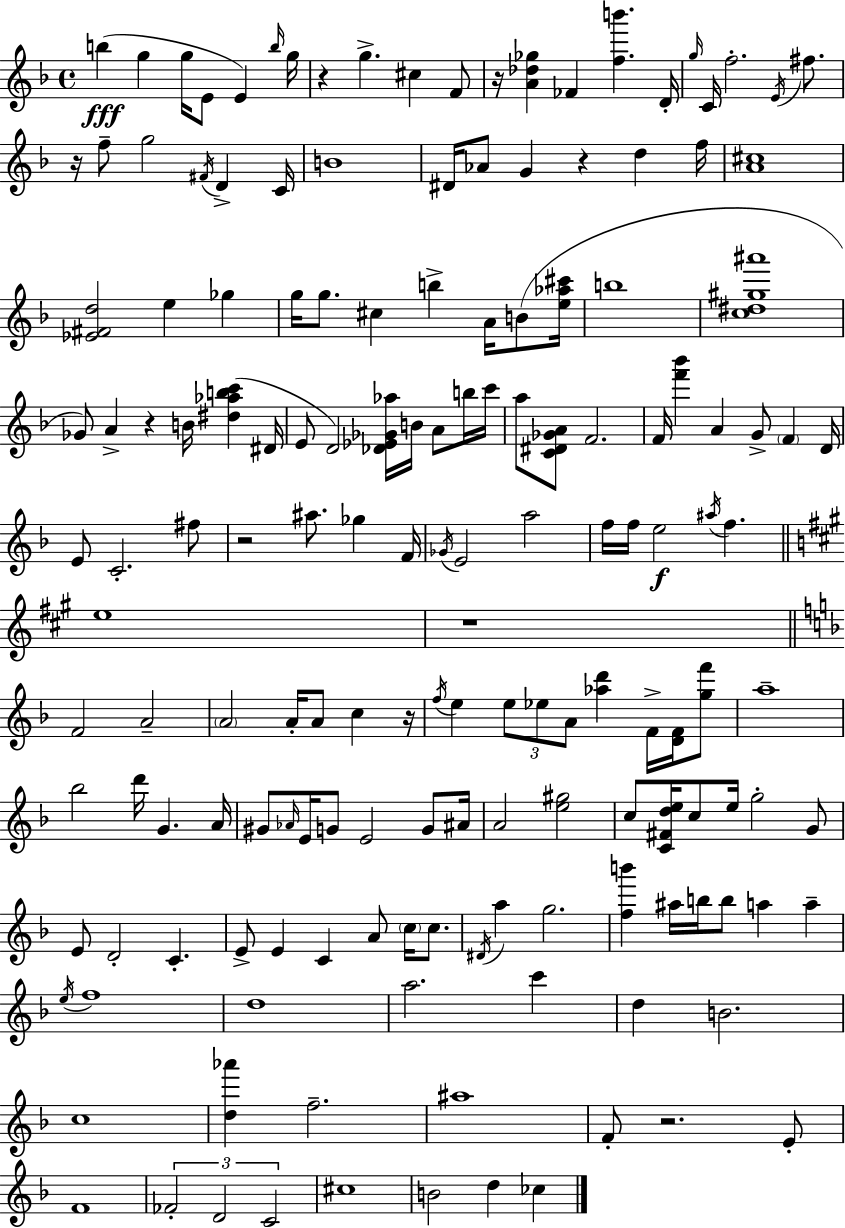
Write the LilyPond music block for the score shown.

{
  \clef treble
  \time 4/4
  \defaultTimeSignature
  \key f \major
  b''4(\fff g''4 g''16 e'8 e'4) \grace { b''16 } g''16 | r4 g''4.-> cis''4 f'8 | r16 <a' des'' ges''>4 fes'4 <f'' b'''>4. d'16-. | \grace { g''16 } c'16 f''2.-. \acciaccatura { e'16 } fis''8. | \break r16 f''8-- g''2 \acciaccatura { fis'16 } d'4-> c'16 | b'1 | dis'16 aes'8 g'4 r4 d''4 f''16 | <a' cis''>1 | \break <ees' fis' d''>2 e''4 ges''4 | g''16 g''8. cis''4 b''4-> a'16 b'8( <e'' aes'' cis'''>16 | b''1 | <c'' dis'' gis'' ais'''>1 | \break ges'8) a'4-> r4 b'16 <dis'' aes'' b'' c'''>4( dis'16 | e'8 d'2) <des' ees' ges' aes''>16 b'16 a'8 b''16 c'''16 | a''8 <c' dis' ges' a'>8 f'2. | f'16 <f''' bes'''>4 a'4 g'8-> \parenthesize f'4 d'16 | \break e'8 c'2.-. fis''8 | r2 ais''8. ges''4 f'16 | \acciaccatura { ges'16 } e'2 a''2 | f''16 f''16 e''2\f \acciaccatura { ais''16 } f''4. | \break \bar "||" \break \key a \major e''1 | r1 | \bar "||" \break \key d \minor f'2 a'2-- | \parenthesize a'2 a'16-. a'8 c''4 r16 | \acciaccatura { f''16 } e''4 \tuplet 3/2 { e''8 ees''8 a'8 } <aes'' d'''>4 f'16-> <d' f'>16 <g'' f'''>8 | a''1-- | \break bes''2 d'''16 g'4. a'16 | gis'8 \grace { aes'16 } e'16 g'8 e'2 g'8 ais'16 | a'2 <e'' gis''>2 | c''8 <c' fis' d'' e''>16 c''8 e''16 g''2-. g'8 | \break e'8 d'2-. c'4.-. | e'8-> e'4 c'4 a'8 \parenthesize c''16 c''8. | \acciaccatura { dis'16 } a''4 g''2. | <f'' b'''>4 ais''16 b''16 b''8 a''4 a''4-- | \break \acciaccatura { e''16 } f''1 | d''1 | a''2. c'''4 | d''4 b'2. | \break c''1 | <d'' aes'''>4 f''2.-- | ais''1 | f'8-. r2. e'8-. | \break f'1 | \tuplet 3/2 { fes'2-. d'2 c'2 } | cis''1 | b'2 d''4 ces''4 | \break \bar "|."
}